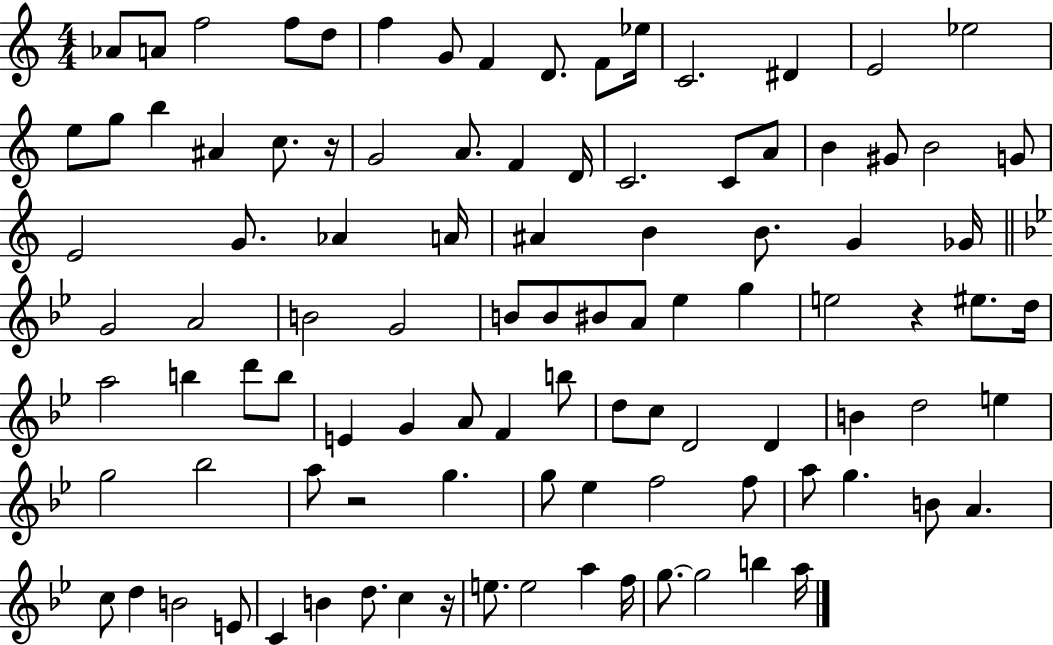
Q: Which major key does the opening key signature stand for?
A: C major